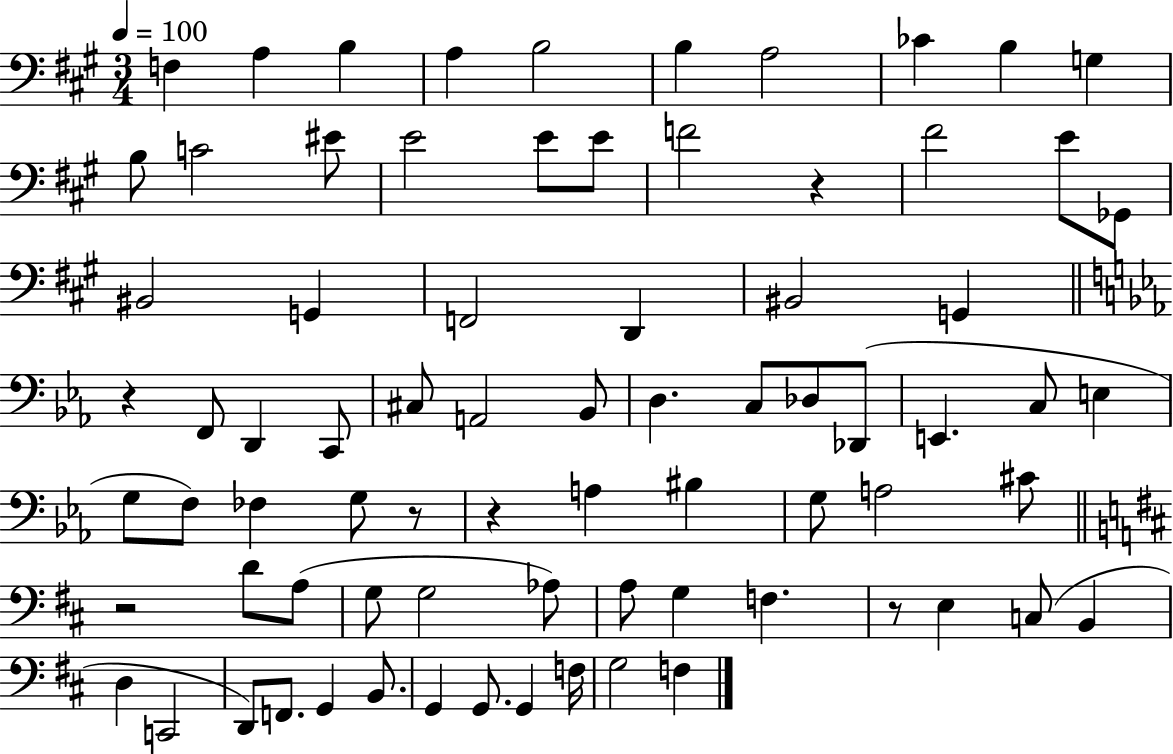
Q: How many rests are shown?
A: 6